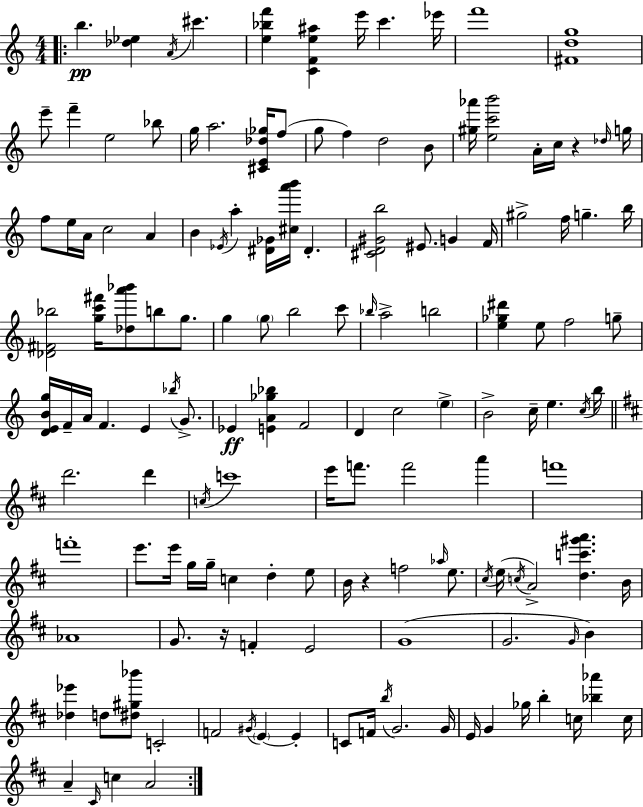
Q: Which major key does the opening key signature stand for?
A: C major